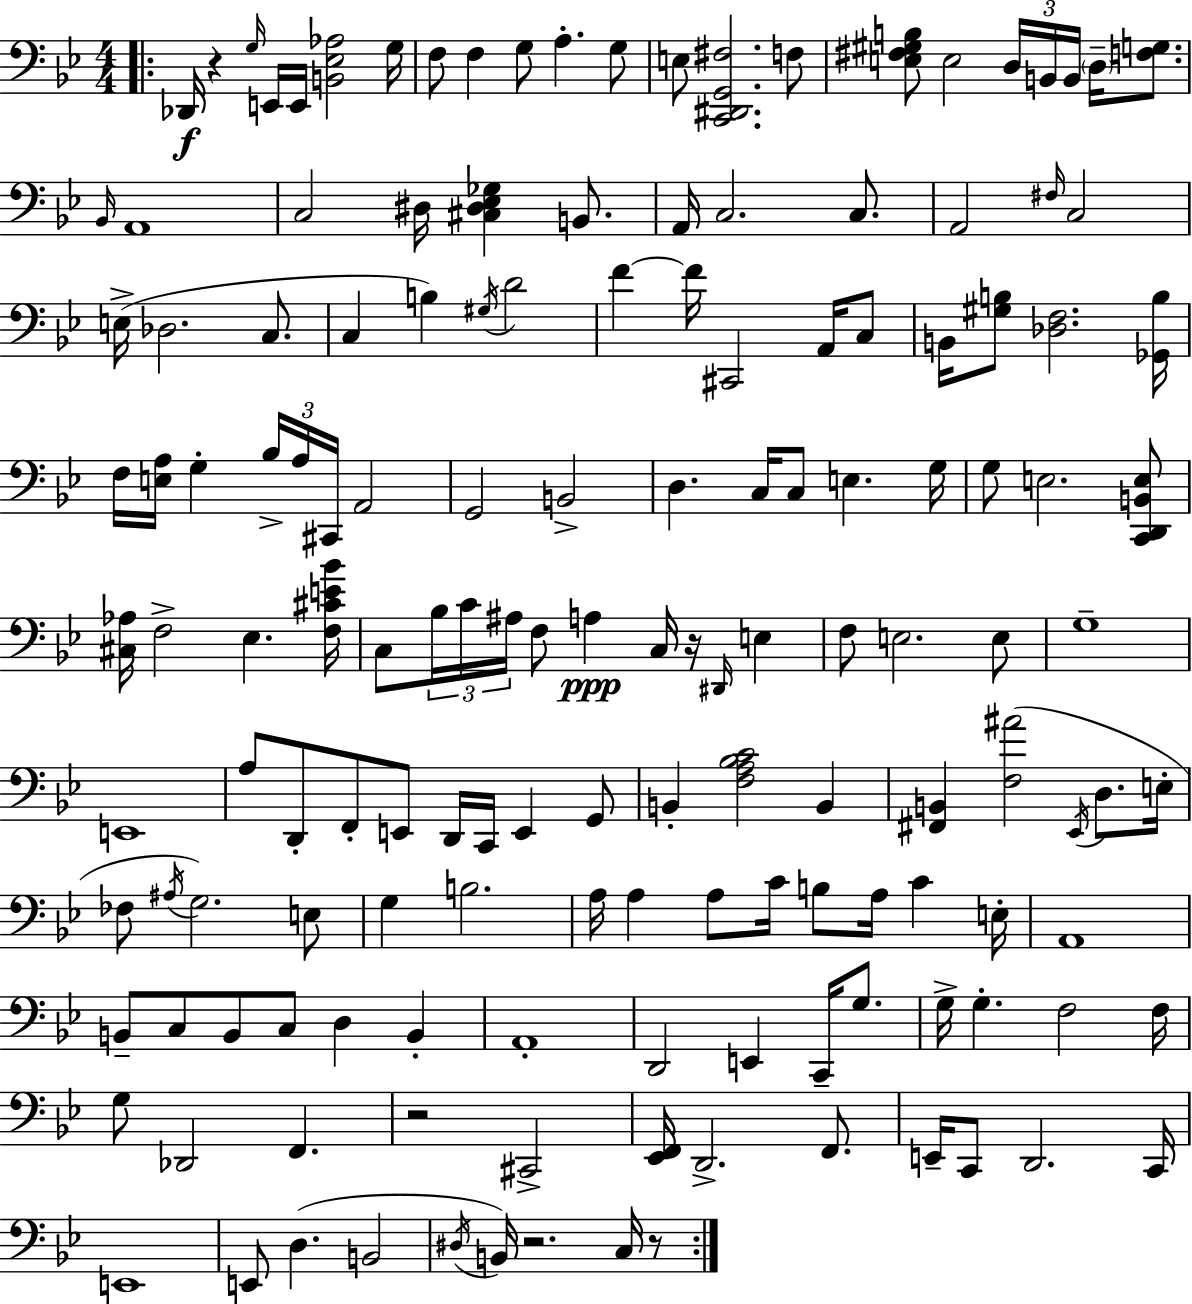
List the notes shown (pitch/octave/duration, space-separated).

Db2/s R/q {G3/s} E2/s E2/s [B2,Eb3,Ab3]/h G3/s F3/e F3/q G3/e A3/q. G3/e E3/e [C2,D#2,G2,F#3]/h. F3/e [E3,F#3,G#3,B3]/e E3/h 3(D3/s B2/s B2/s) D3/s [F3,G3]/e. {Bb2/s} A2/w C3/h D#3/s [C#3,D#3,Eb3,Gb3]/q B2/e. A2/s C3/h. C3/e. A2/h {F#3/s} C3/h E3/s Db3/h. C3/e. C3/q B3/q {G#3/s} D4/h F4/q F4/s C#2/h A2/s C3/e B2/s [G#3,B3]/e [Db3,F3]/h. [Gb2,B3]/s F3/s [E3,A3]/s G3/q 3(Bb3/s A3/s C#2/s) A2/h G2/h B2/h D3/q. C3/s C3/e E3/q. G3/s G3/e E3/h. [C2,D2,B2,E3]/e [C#3,Ab3]/s F3/h Eb3/q. [F3,C#4,E4,Bb4]/s C3/e 3(Bb3/s C4/s A#3/s) F3/e A3/q C3/s R/s {D#2/s} E3/q F3/e E3/h. E3/e G3/w E2/w A3/e D2/e F2/e E2/e D2/s C2/s E2/q G2/e B2/q [F3,A3,Bb3,C4]/h B2/q [F#2,B2]/q [F3,A#4]/h {Eb2/s} D3/e. E3/s Fb3/e {A#3/s} G3/h. E3/e G3/q B3/h. A3/s A3/q A3/e C4/s B3/e A3/s C4/q E3/s A2/w B2/e C3/e B2/e C3/e D3/q B2/q A2/w D2/h E2/q C2/s G3/e. G3/s G3/q. F3/h F3/s G3/e Db2/h F2/q. R/h C#2/h [Eb2,F2]/s D2/h. F2/e. E2/s C2/e D2/h. C2/s E2/w E2/e D3/q. B2/h {D#3/s} B2/s R/h. C3/s R/e